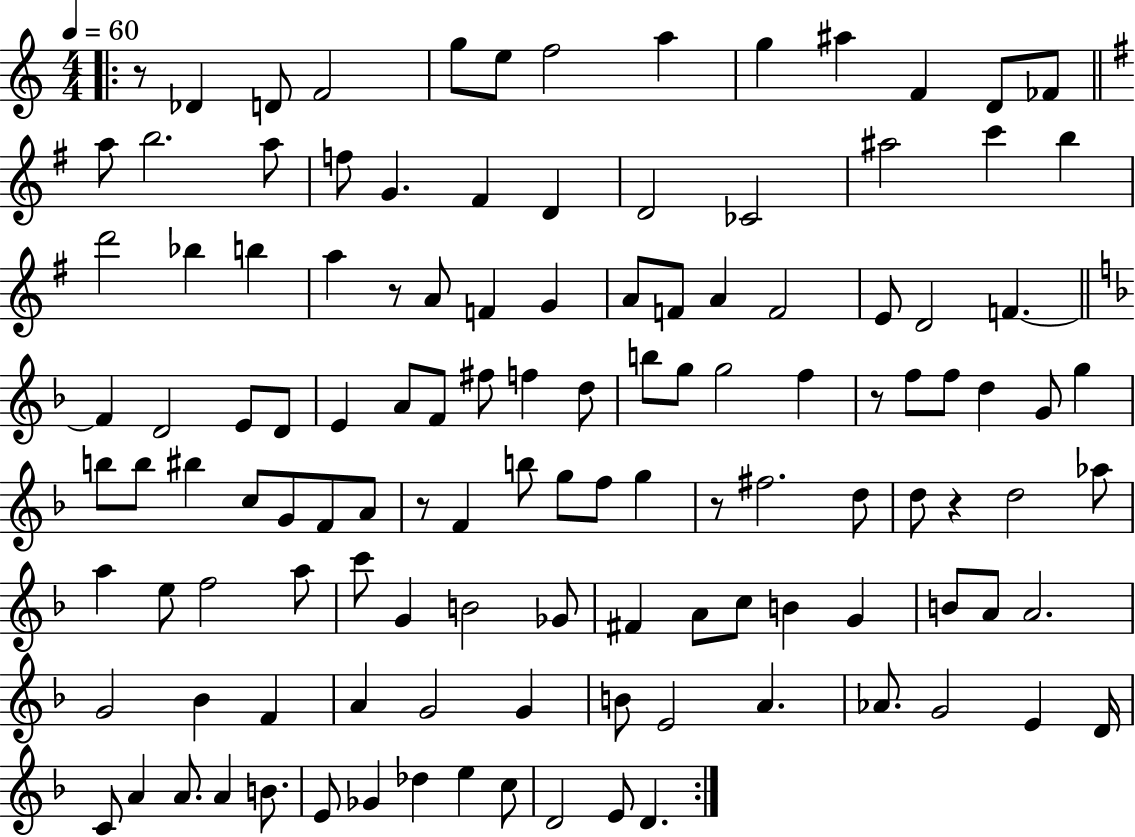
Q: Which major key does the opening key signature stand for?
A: C major